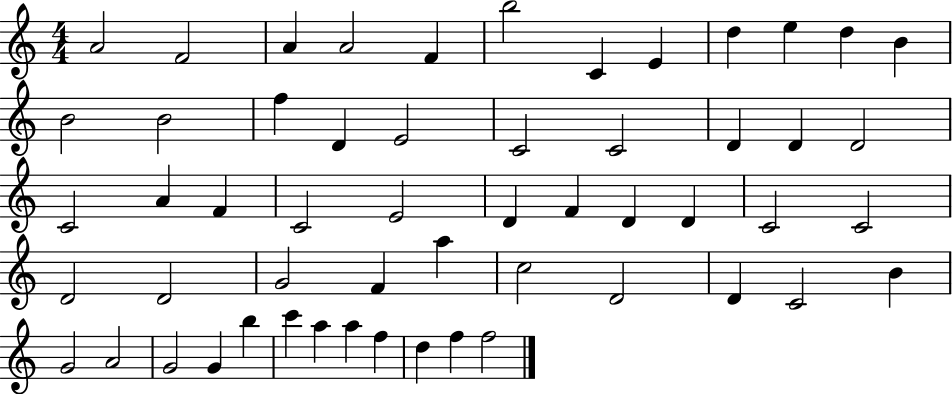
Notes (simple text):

A4/h F4/h A4/q A4/h F4/q B5/h C4/q E4/q D5/q E5/q D5/q B4/q B4/h B4/h F5/q D4/q E4/h C4/h C4/h D4/q D4/q D4/h C4/h A4/q F4/q C4/h E4/h D4/q F4/q D4/q D4/q C4/h C4/h D4/h D4/h G4/h F4/q A5/q C5/h D4/h D4/q C4/h B4/q G4/h A4/h G4/h G4/q B5/q C6/q A5/q A5/q F5/q D5/q F5/q F5/h